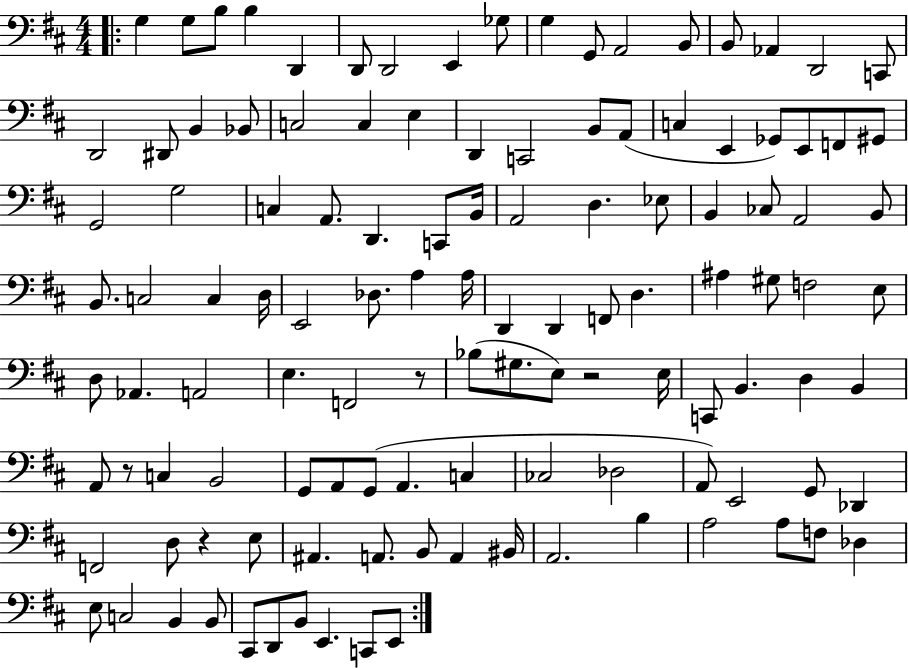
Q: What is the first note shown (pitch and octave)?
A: G3